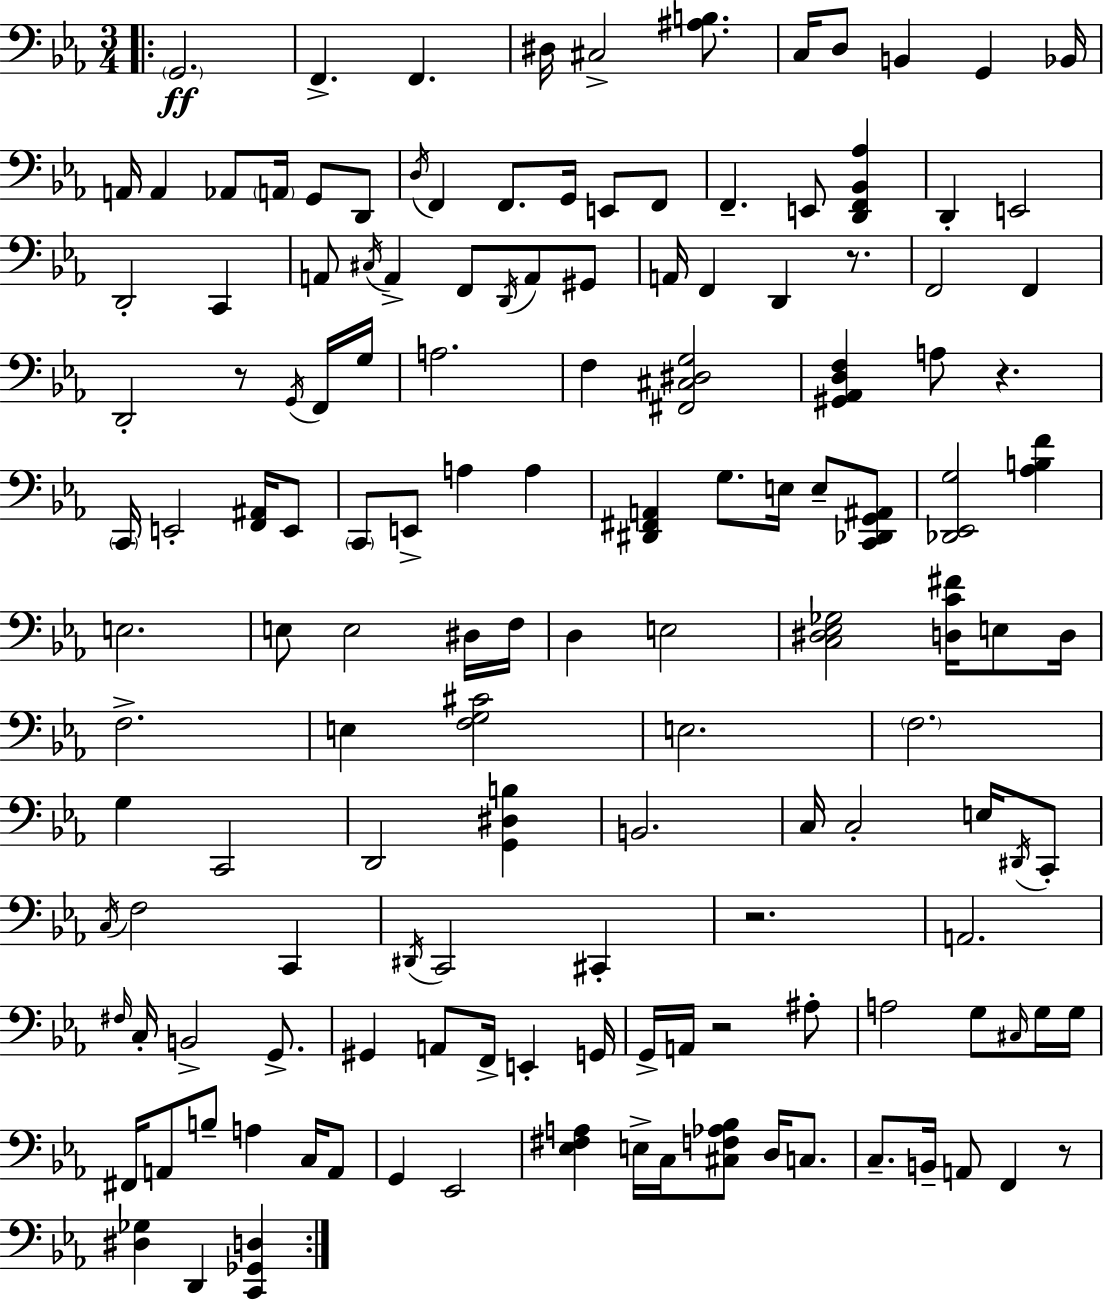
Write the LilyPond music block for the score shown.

{
  \clef bass
  \numericTimeSignature
  \time 3/4
  \key c \minor
  \repeat volta 2 { \bar ".|:" \parenthesize g,2.\ff | f,4.-> f,4. | dis16 cis2-> <ais b>8. | c16 d8 b,4 g,4 bes,16 | \break a,16 a,4 aes,8 \parenthesize a,16 g,8 d,8 | \acciaccatura { d16 } f,4 f,8. g,16 e,8 f,8 | f,4.-- e,8 <d, f, bes, aes>4 | d,4-. e,2 | \break d,2-. c,4 | a,8 \acciaccatura { cis16 } a,4-> f,8 \acciaccatura { d,16 } a,8 gis,8 | a,16 f,4 d,4 r8. | f,2 f,4 | \break d,2-. r8 \acciaccatura { g,16 } f,16 g16 | a2. | f4 <fis, cis dis g>2 | <gis, aes, d f>4 a8 r4. | \break \parenthesize c,16 e,2-. <f, ais,>16 e,8 | \parenthesize c,8 e,8-> a4 a4 | <dis, fis, a,>4 g8. e16 e8-- <c, des, g, ais,>8 | <des, ees, g>2 <aes b f'>4 | \break e2. | e8 e2 dis16 f16 | d4 e2 | <c dis ees ges>2 <d c' fis'>16 e8 d16 | \break f2.-> | e4 <f g cis'>2 | e2. | \parenthesize f2. | \break g4 c,2 | d,2 <g, dis b>4 | b,2. | c16 c2-. e16 \acciaccatura { dis,16 } c,8-. | \break \acciaccatura { c16 } f2 c,4 | \acciaccatura { dis,16 } c,2 cis,4-. | r2. | a,2. | \break \grace { fis16 } c16-. b,2-> g,8.-> | gis,4 a,8 f,16-> e,4-. g,16 | g,16-> a,16 r2 ais8-. | a2 g8 \grace { cis16 } g16 g16 | \break fis,16 a,8 b8-- a4 c16 a,8 | g,4 ees,2 | <ees fis a>4 e16-> c16 <cis f aes bes>8 d16 c8. | c8.-- b,16-- a,8 f,4 r8 | \break <dis ges>4 d,4 <c, ges, d>4 | }
}